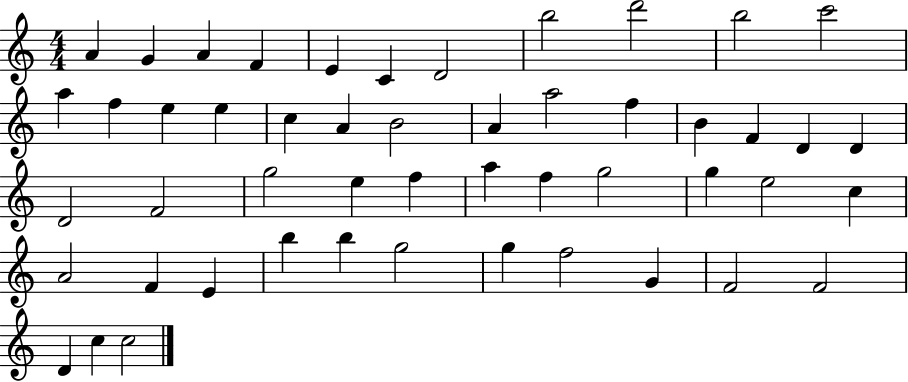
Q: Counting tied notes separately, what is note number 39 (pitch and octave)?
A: E4